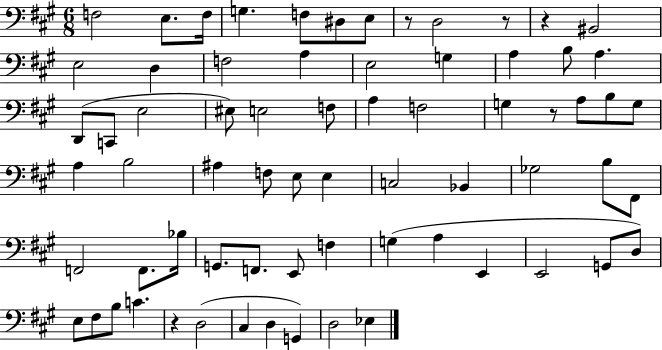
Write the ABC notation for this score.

X:1
T:
M:6/8
L:1/8
K:A clef=bass
=F,4 E,3/2 =F,/2 | =G,3 =F, ^D, E, | z D,4 z | z2 ^B,,4 |
E,4 D,2 | =F,4 A,2 | E,4 =G,2 | A,2 B, A,3 |
(D,, =C,, E,4 | ^E,) =E,4 =F, | A,2 =F,4 | =G,2 z A, B, =G, |
A,2 B,4 | ^A,2 =F, E, E,2 | =C,4 _B,,2 | _G,4 B, F,, |
=F,,4 =F,,3/2 _B,/2 | =G,,3/2 =F,,3/2 E,, =F,2 | (=G,2 A,2 E,,2 | E,,4 =G,, D,) |
E, F, B, =C3 | z2 (D,4 | C,2 D,2 =G,,2) | D,4 _E,2 |]